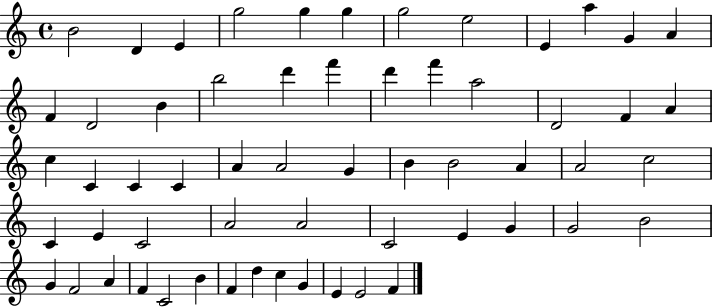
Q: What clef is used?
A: treble